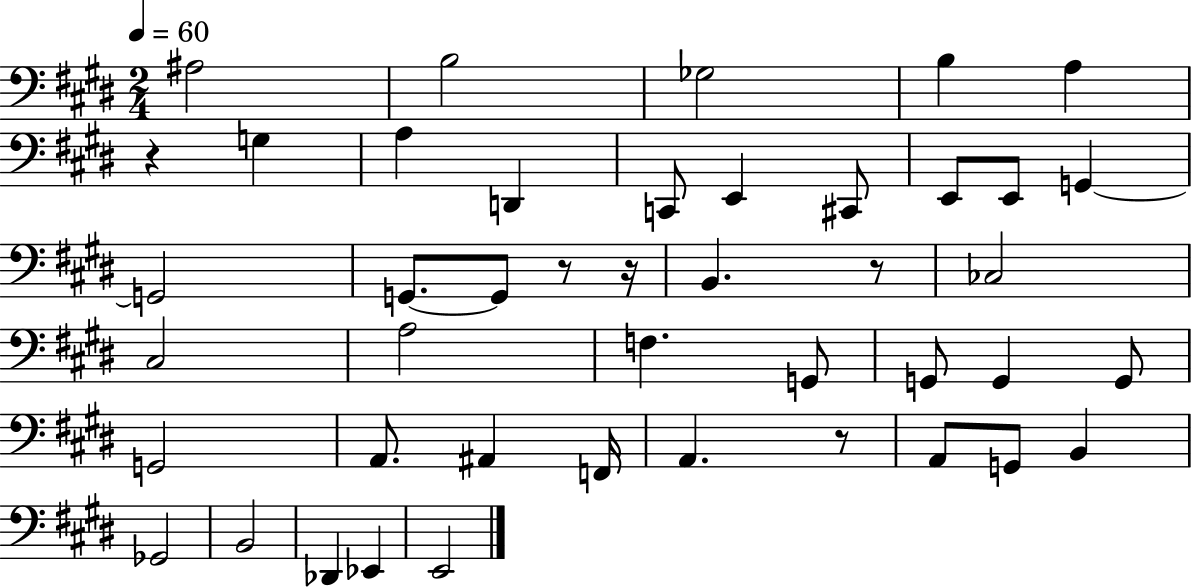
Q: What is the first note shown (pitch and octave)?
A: A#3